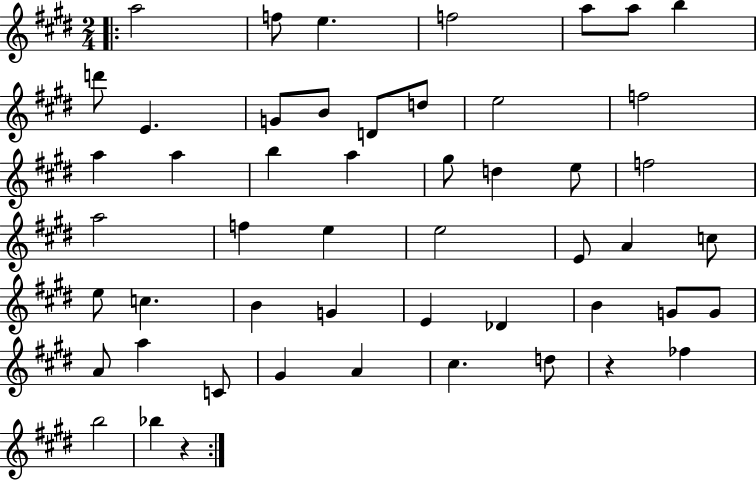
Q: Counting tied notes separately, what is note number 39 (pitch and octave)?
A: G4